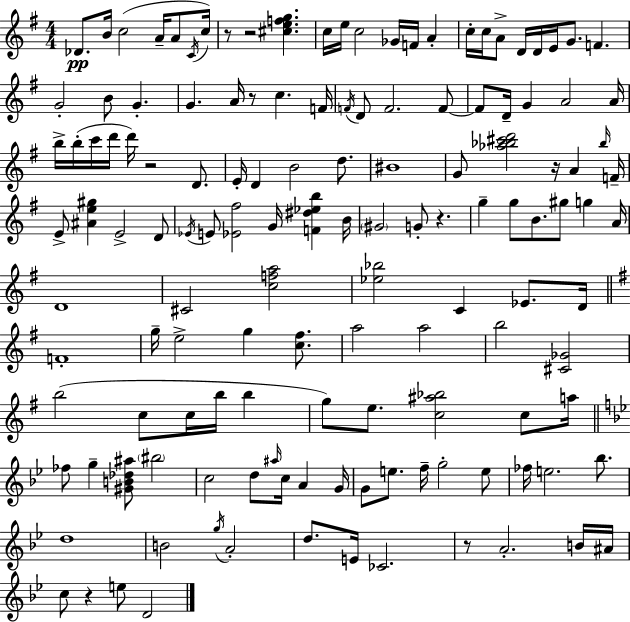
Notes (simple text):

Db4/e. B4/s C5/h A4/s A4/e {C4/s} C5/s R/e R/h [C#5,E5,F5,G5]/q. C5/s E5/s C5/h Gb4/s F4/s A4/q C5/s C5/s A4/e D4/s D4/s E4/s G4/e. F4/q. G4/h B4/e G4/q. G4/q. A4/s R/e C5/q. F4/s {F4/s} D4/e F4/h. F4/e F4/e D4/s G4/q A4/h A4/s B5/s B5/s C6/s D6/s D6/s R/h D4/e. E4/s D4/q B4/h D5/e. B#4/w G4/e [Ab5,Bb5,C#6,D6]/h R/s A4/q {Bb5/s} F4/s E4/e [A#4,E5,G#5]/q E4/h D4/e {Eb4/s} E4/e [Eb4,F#5]/h G4/s [F4,D#5,Eb5,B5]/q B4/s G#4/h G4/e R/q. G5/q G5/e B4/e. G#5/e G5/q A4/s D4/w C#4/h [C5,F5,A5]/h [Eb5,Bb5]/h C4/q Eb4/e. D4/s F4/w G5/s E5/h G5/q [C5,F#5]/e. A5/h A5/h B5/h [C#4,Gb4]/h B5/h C5/e C5/s B5/s B5/q G5/e E5/e. [C5,A#5,Bb5]/h C5/e A5/s Fb5/e G5/q [G#4,B4,Db5,A#5]/e B#5/h C5/h D5/e {A#5/s} C5/s A4/q G4/s G4/e E5/e. F5/s G5/h E5/e Fb5/s E5/h. Bb5/e. D5/w B4/h {G5/s} A4/h D5/e. E4/s Cb4/h. R/e A4/h. B4/s A#4/s C5/e R/q E5/e D4/h